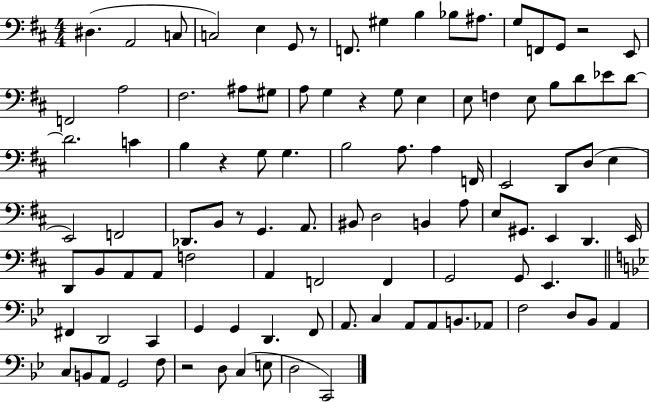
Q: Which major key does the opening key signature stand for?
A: D major